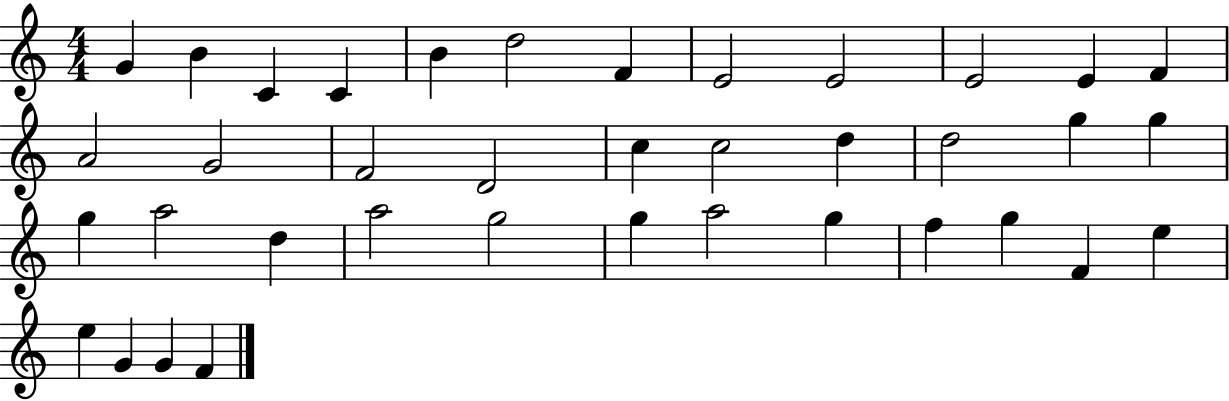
X:1
T:
M:4/4
L:1/8
K:C
G2 B2 C2 C2 | B2 d4 F2 | E4 E4 | E4 E2 F2 |
A4 G4 | F4 D4 | c2 c4 d2 | d4 g2 g2 |
g2 a4 d2 | a4 g4 | g2 a4 g2 | f2 g2 F2 e2 |
e2 G2 G2 F2 |]